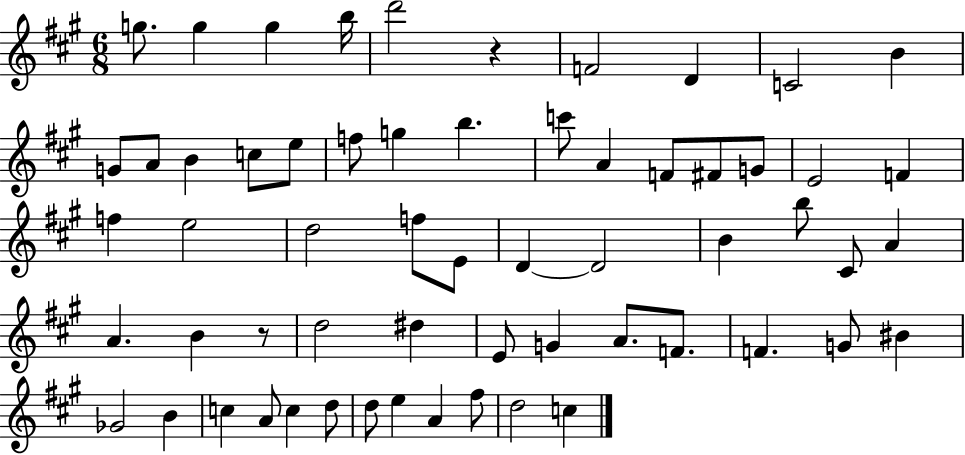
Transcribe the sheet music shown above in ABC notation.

X:1
T:
M:6/8
L:1/8
K:A
=g3/2 =g2 =g2 b/2 | d'4 z2 | =F4 D2 | =C4 B2 |
=G A B2 =c e | =f =g2 b3 | =c' A2 =F ^F =G | E4 =F2 |
=f2 e4 | d4 =f E | D2- D4 | B2 b C A2 |
A3 B2 z | d4 ^d2 | E =G2 A3/2 =F3/2 | =F3 =G ^B2 |
_G4 B2 | =c2 A =c2 d | d e2 A2 f | d4 =c2 |]